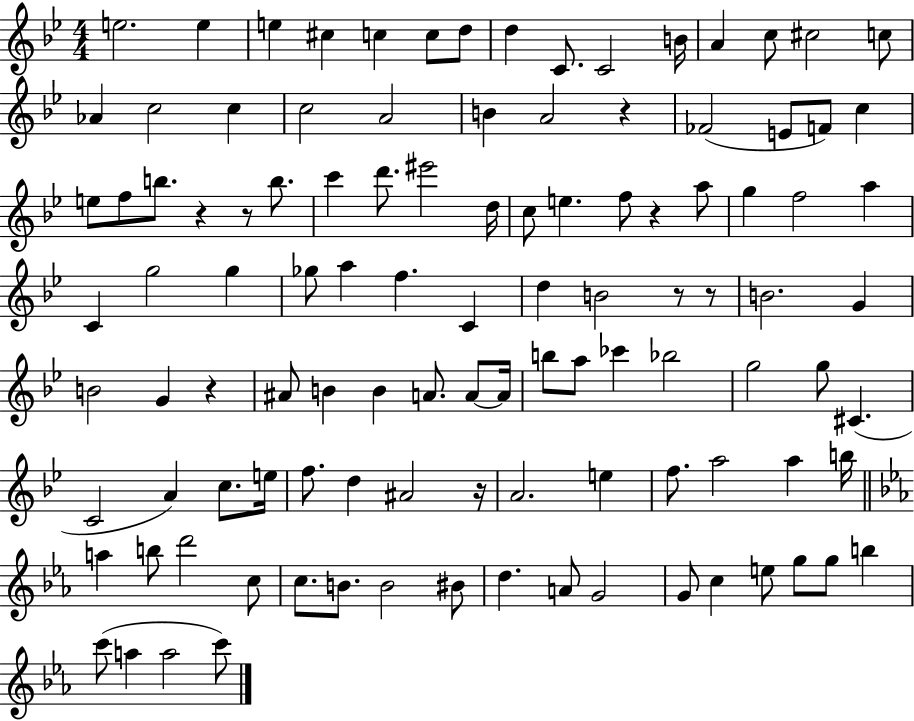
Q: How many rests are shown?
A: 8